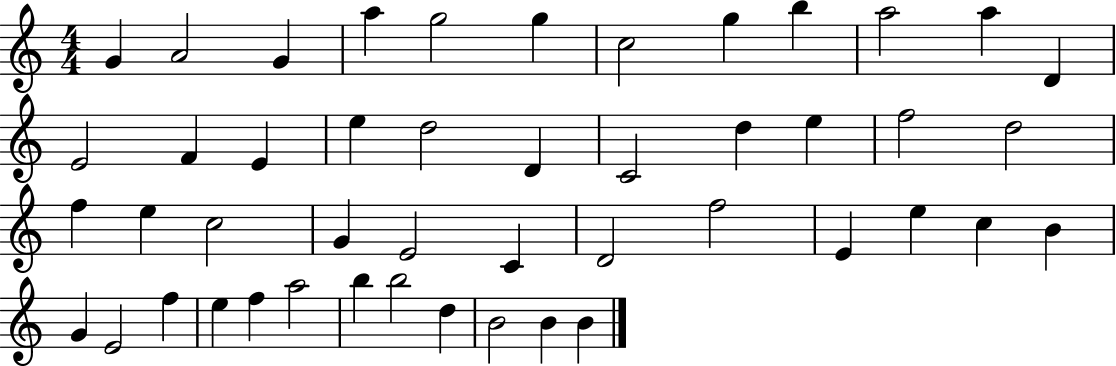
{
  \clef treble
  \numericTimeSignature
  \time 4/4
  \key c \major
  g'4 a'2 g'4 | a''4 g''2 g''4 | c''2 g''4 b''4 | a''2 a''4 d'4 | \break e'2 f'4 e'4 | e''4 d''2 d'4 | c'2 d''4 e''4 | f''2 d''2 | \break f''4 e''4 c''2 | g'4 e'2 c'4 | d'2 f''2 | e'4 e''4 c''4 b'4 | \break g'4 e'2 f''4 | e''4 f''4 a''2 | b''4 b''2 d''4 | b'2 b'4 b'4 | \break \bar "|."
}